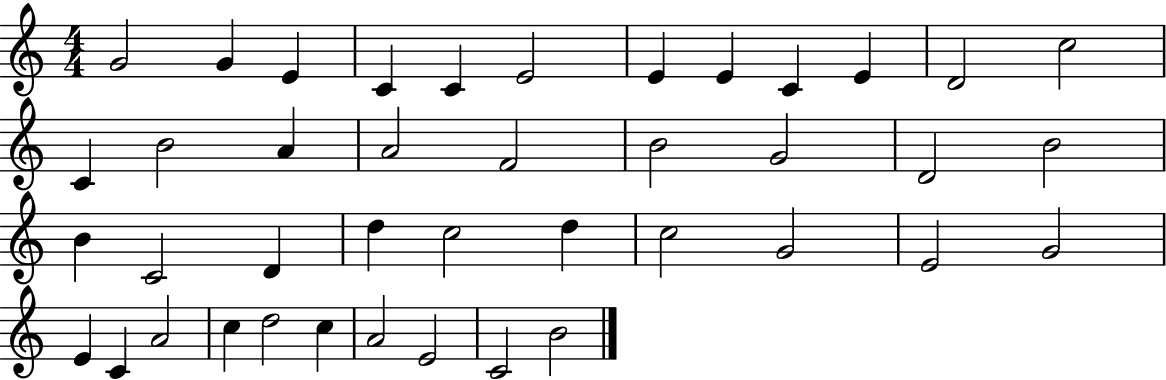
{
  \clef treble
  \numericTimeSignature
  \time 4/4
  \key c \major
  g'2 g'4 e'4 | c'4 c'4 e'2 | e'4 e'4 c'4 e'4 | d'2 c''2 | \break c'4 b'2 a'4 | a'2 f'2 | b'2 g'2 | d'2 b'2 | \break b'4 c'2 d'4 | d''4 c''2 d''4 | c''2 g'2 | e'2 g'2 | \break e'4 c'4 a'2 | c''4 d''2 c''4 | a'2 e'2 | c'2 b'2 | \break \bar "|."
}